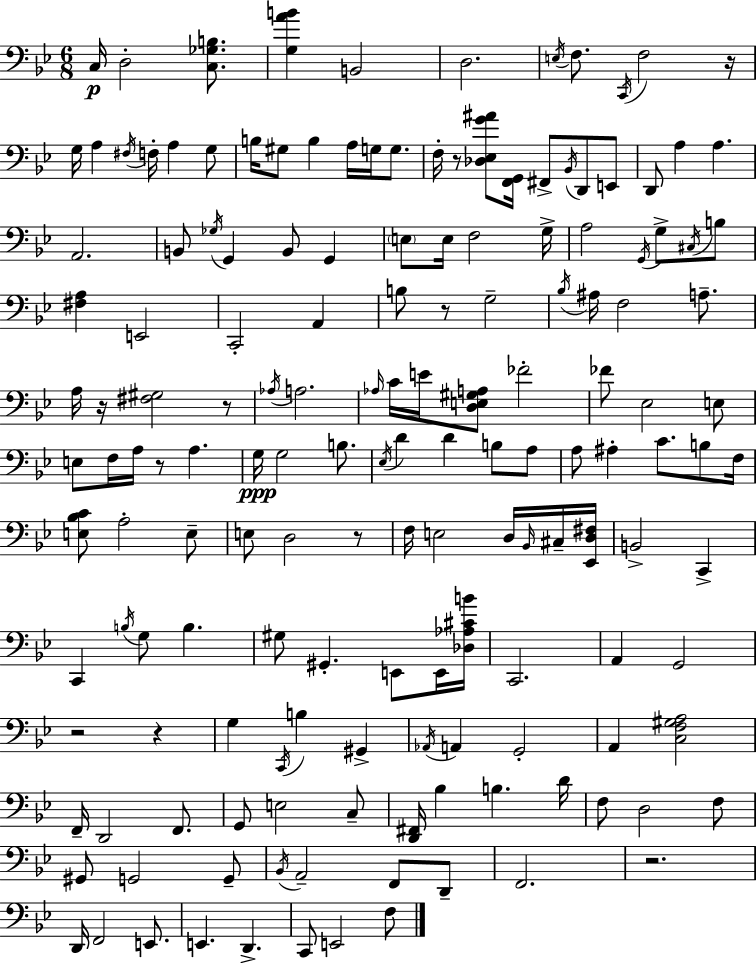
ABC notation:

X:1
T:
M:6/8
L:1/8
K:Bb clef=bass
!p!C,/2 .D,4 [C,_G,=B,]3/2 | [G,A=B]2 =B,,4 | D,6 | {/=E,/2} F,3/2 {/C,,/2} F,4 z/2 |
G,/2 A,2 {/^F,/2} .=F,/2 A,2 G, | =B,/2 ^G, =B,2 A,/2 =G,/2 =G,3/2 | .F,/2 z [_D,E,G^A] [F,,G,,]/2 !accent!^F,, {/B,,/2} =D,, =E,, | D,, A,2 A,3 |
A,,6 | =B,, {/_G,/2} =G,,2 =B,, =G,,2 | =E, =E,/2 F,4 !accent!G,/2 | A,4 {/G,,/2} !accent!G, {/^C,/2} =B, |
[^F,A,]2 =E,,4 | .C,,4 A,,2 | =B, z !tenuto!G,4 | {/B,/2} ^A,/2 F,4 !tenuto!=A,3/2 |
A,/2 z/2 [^F,^G,]4 z | {/_A,/2} =A,6 | {_A,/2} C/2 =E/2 [D,=E,^G,=A,] ._F4 | _F E,4 =E, |
=E, F,/2 A,/2 z A,3 | !ppp!G,/2 G,4 =B,3/2 | {/E,/2} D2 D2 =B, A, | A, .^A,2 C3/2 =B, F,/2 |
[=E,B,C] .A,4 !tenuto!=E, | =E, D,4 z | F,/2 =E,4 D,/2 {B,,/2} !tenuto!^C,/2 [_E,,D,^F,]/2 | !accent!=B,,4 !accent!C,,2 |
C,,2 {/=B,/2} G, =B,3 | ^G, .^G,,3 =E,, =E,,/2 [_D,_A,^C=B]/2 | C,,6 | A,,2 G,,4 |
z4 z2 | G,2 {/C,,/2} =B,2 !accent!^G,,2 | {/_A,,/2} =A,,2 .G,,4 | A,,2 [C,F,^G,A,]4 |
!tenuto!F,,/2 D,,4 F,,3/2 | G,, =E,4 !tenuto!C, | [D,,^F,,]/2 B,2 =B,3 D/2 | F, D,4 F, |
^G,, =G,,4 !tenuto!=G,, | {/B,,/2} !tenuto!A,,4 F,, !tenuto!D,, | F,,6 | z6 |
D,,/2 F,,4 =E,,3/2 | =E,,3 !accent!D,,3 | C,, =E,,4 F, |]